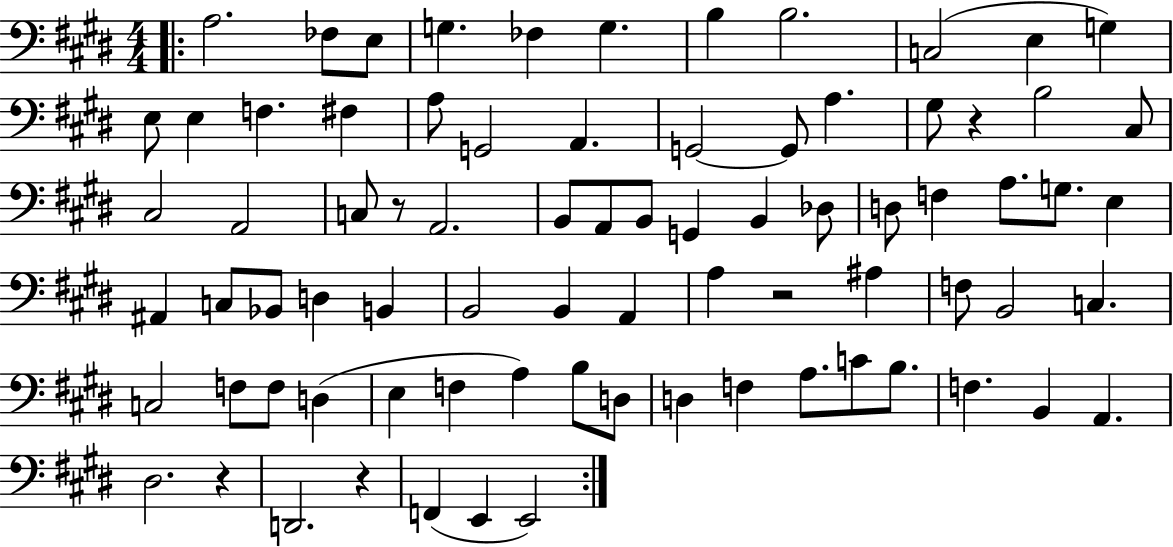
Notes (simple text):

A3/h. Fb3/e E3/e G3/q. Fb3/q G3/q. B3/q B3/h. C3/h E3/q G3/q E3/e E3/q F3/q. F#3/q A3/e G2/h A2/q. G2/h G2/e A3/q. G#3/e R/q B3/h C#3/e C#3/h A2/h C3/e R/e A2/h. B2/e A2/e B2/e G2/q B2/q Db3/e D3/e F3/q A3/e. G3/e. E3/q A#2/q C3/e Bb2/e D3/q B2/q B2/h B2/q A2/q A3/q R/h A#3/q F3/e B2/h C3/q. C3/h F3/e F3/e D3/q E3/q F3/q A3/q B3/e D3/e D3/q F3/q A3/e. C4/e B3/e. F3/q. B2/q A2/q. D#3/h. R/q D2/h. R/q F2/q E2/q E2/h